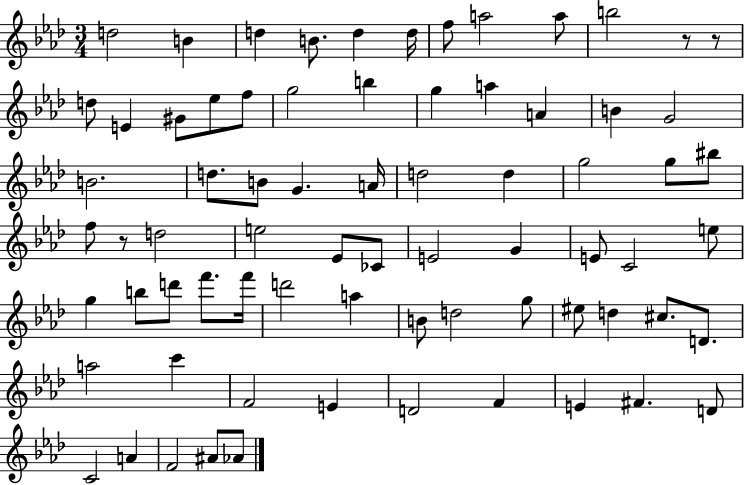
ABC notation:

X:1
T:
M:3/4
L:1/8
K:Ab
=d4 =B2 | =d2 =B3/2 =d2 =d/2 | f =a4 =a | =b4 z z |
=d =E2 ^G _e f | g4 =b2 | g2 =a2 =A2 | =B2 G4 |
=B6 | =d3/2 =B G3 =A/2 | =d4 =d2 | g4 g ^b |
f z =d4 | =e4 _E _C | =E4 G2 | =E C4 =e |
g2 =b =d' f'3/2 f'/2 | =d'4 =a2 | =B =d4 g | ^e =d2 ^c3/2 =D3/2 |
=a4 c'2 | F4 =E2 | =D4 F2 | =E2 ^F3 =D |
C4 =A2 | F4 ^A _A |]